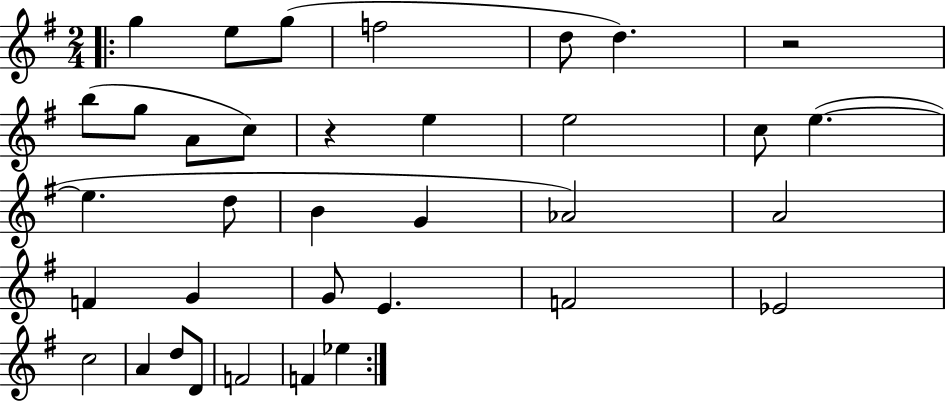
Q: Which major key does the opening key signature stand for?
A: G major